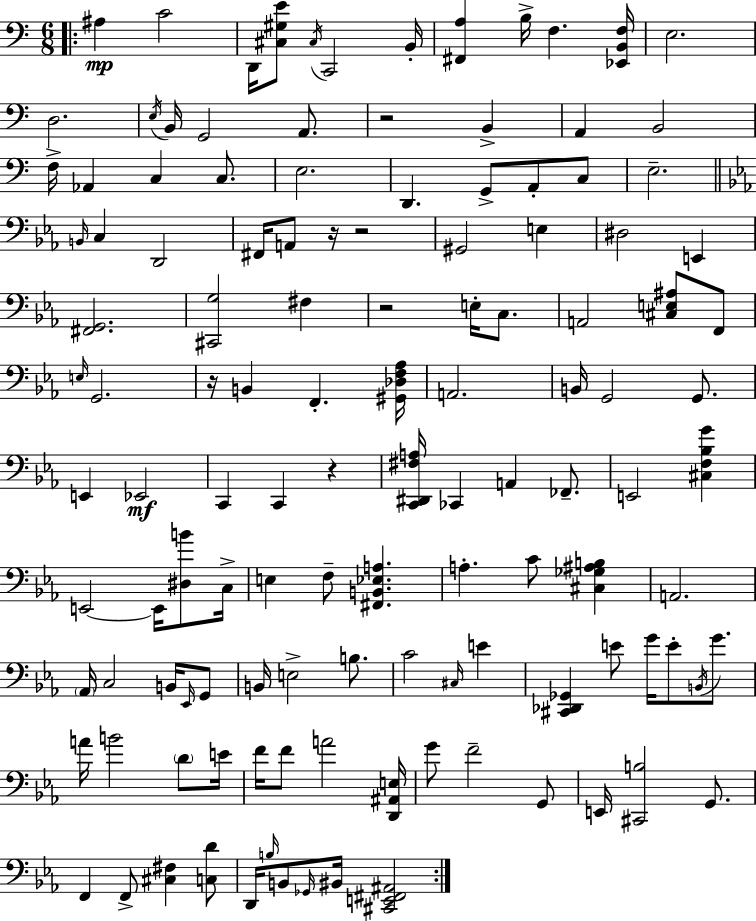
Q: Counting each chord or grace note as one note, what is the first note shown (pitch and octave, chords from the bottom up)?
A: A#3